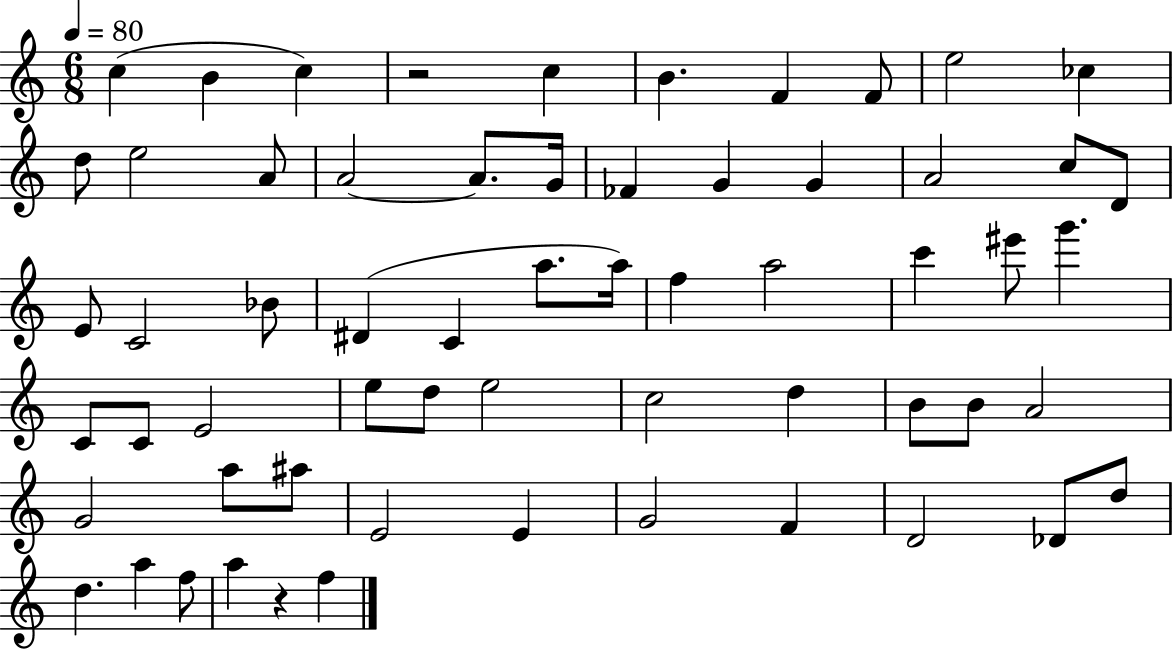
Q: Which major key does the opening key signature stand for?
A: C major